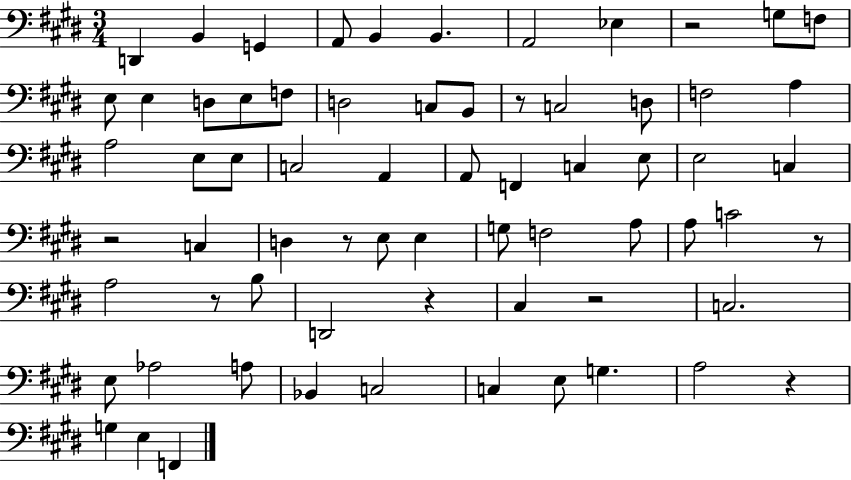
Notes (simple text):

D2/q B2/q G2/q A2/e B2/q B2/q. A2/h Eb3/q R/h G3/e F3/e E3/e E3/q D3/e E3/e F3/e D3/h C3/e B2/e R/e C3/h D3/e F3/h A3/q A3/h E3/e E3/e C3/h A2/q A2/e F2/q C3/q E3/e E3/h C3/q R/h C3/q D3/q R/e E3/e E3/q G3/e F3/h A3/e A3/e C4/h R/e A3/h R/e B3/e D2/h R/q C#3/q R/h C3/h. E3/e Ab3/h A3/e Bb2/q C3/h C3/q E3/e G3/q. A3/h R/q G3/q E3/q F2/q